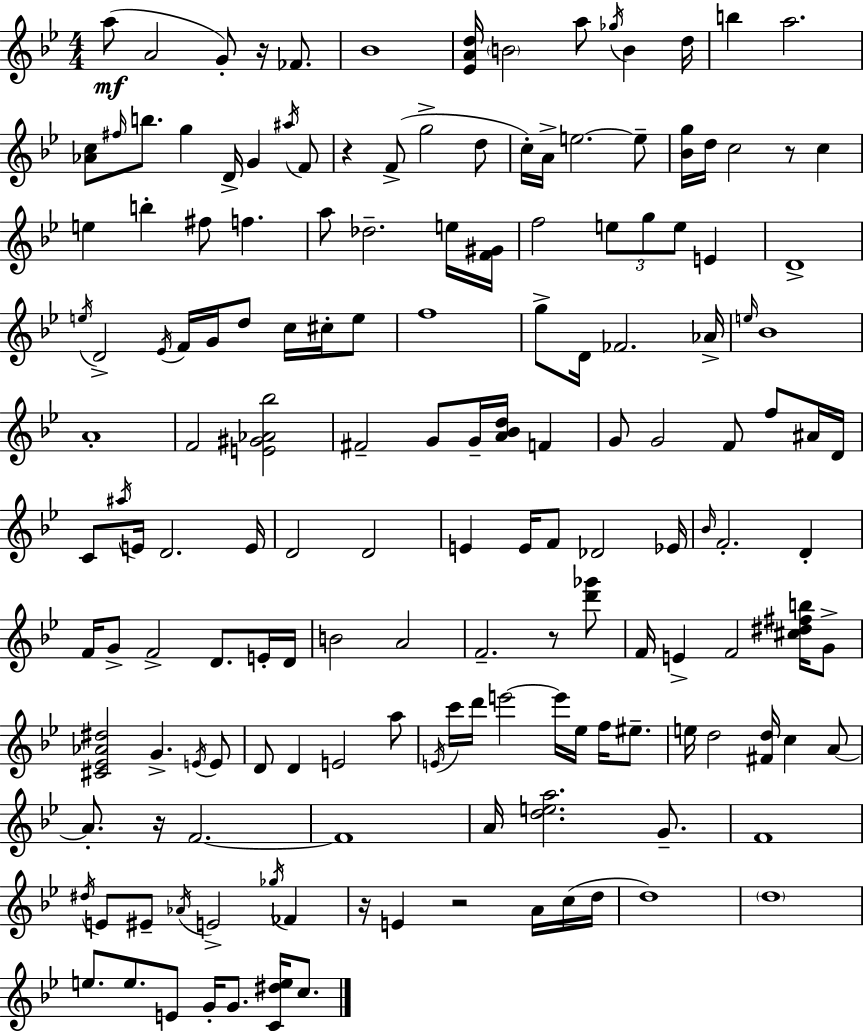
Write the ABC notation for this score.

X:1
T:
M:4/4
L:1/8
K:Bb
(!mf!a A4 .G) z/2 _F3/2 | B8 | [EAd]/2 =B4 a {/_g/2} =B2 d/2 | =b2 a6 |
[_Ac] {^f/2} =b3/2 g2 !accent!D/2 G2 {/^a/2} =F | z2 (!accent!F !accent!g4 d | .c/2) !accent!A/2 =e6- !tenuto!=e | [Bg]/2 d/2 c4 z c2 |
=e2 .=b2 ^f =f3 | a !tenuto!_d6 =e/2 [F^G]/2 | f4 (3=e g =e =E2 | !accent!D8 |
{/=e/2} !accent!D4 {/_E/2} F/2 G/2 d c/2 .^c/2 =e | f8 | !accent!g D/2 _F6 !accent!_A/2 | {=e/2} B8 |
.A8 | F4 [=E^G_Ab]4 | !tenuto!^F4 G !tenuto!G/2 [ABd]/2 =F2 | G G4 F f ^A/2 D/2 |
C {/^a/2} =E/2 D6 =E/2 | D4 D4 | =E2 =E/2 F _D4 _E/2 | {B/2} .F6 .D2 |
F/2 !accent!G !accent!F4 D3/2 .=E/2 D/2 | =B4 A4 | !tenuto!F6 z [d'_g'] | F/2 !accent!=E2 F4 [^c^d^f=b]/2 !accent!G |
[^CE_A^d]4 !accent!G3 {/=E/2} =E | D D2 =E4 a | {/=E/2} c'/2 d'/2 =e'4- =e'/2 _e/2 f/2 !tenuto!^e3/2 | =e/2 d4 [^Fd]/2 c2 A- |
.A3/2 z/2 F6- | F8 | A/2 [d=ea]6 !tenuto!G3/2 | F8 |
{/^d/2} =E !tenuto!^E {/_A/2} !accent!=E4 {/_g/2} _F2 | z/2 =E2 z4 A/2 (c/2 d/2 | d8) | d8 |
=e3/2 =e3/2 =E .G/2 G3/2 [C^d=e]/2 c3/2 |]